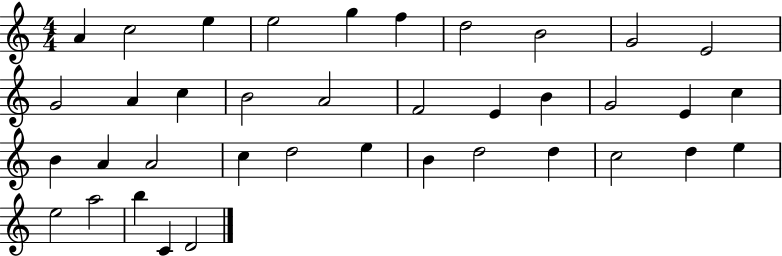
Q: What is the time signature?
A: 4/4